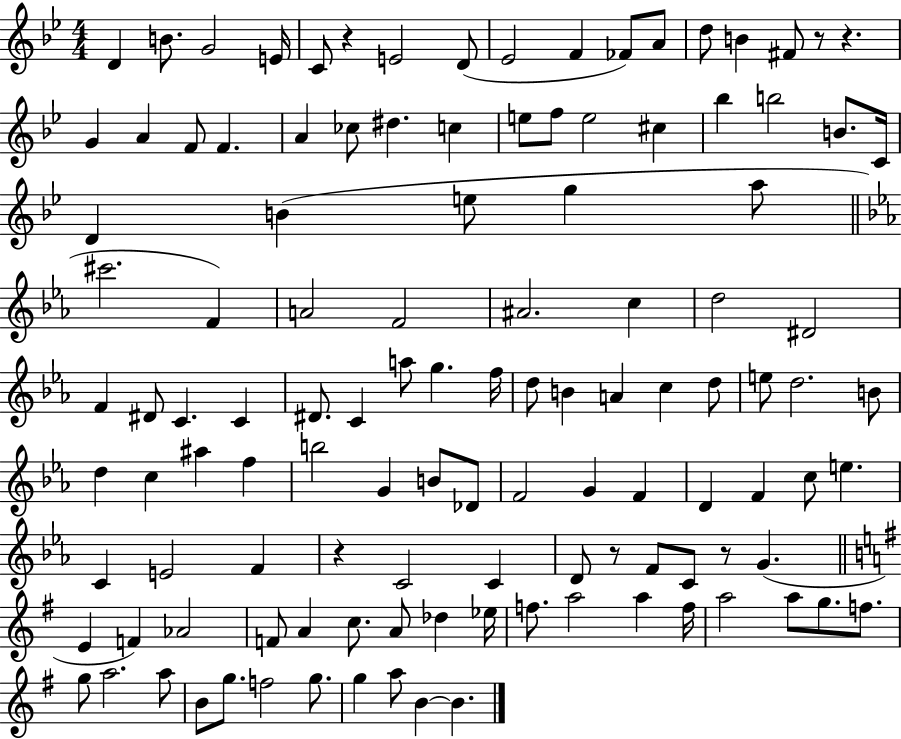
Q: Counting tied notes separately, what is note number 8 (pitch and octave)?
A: Eb4